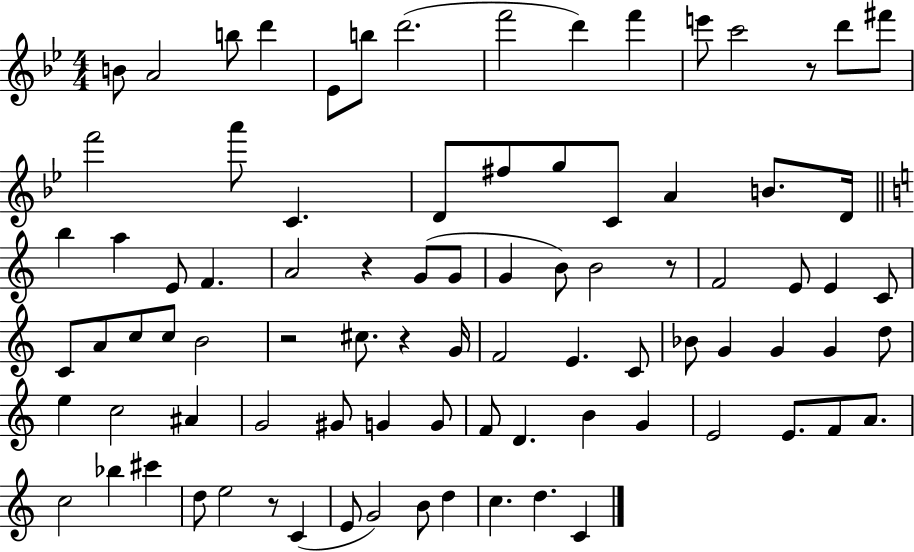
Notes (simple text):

B4/e A4/h B5/e D6/q Eb4/e B5/e D6/h. F6/h D6/q F6/q E6/e C6/h R/e D6/e F#6/e F6/h A6/e C4/q. D4/e F#5/e G5/e C4/e A4/q B4/e. D4/s B5/q A5/q E4/e F4/q. A4/h R/q G4/e G4/e G4/q B4/e B4/h R/e F4/h E4/e E4/q C4/e C4/e A4/e C5/e C5/e B4/h R/h C#5/e. R/q G4/s F4/h E4/q. C4/e Bb4/e G4/q G4/q G4/q D5/e E5/q C5/h A#4/q G4/h G#4/e G4/q G4/e F4/e D4/q. B4/q G4/q E4/h E4/e. F4/e A4/e. C5/h Bb5/q C#6/q D5/e E5/h R/e C4/q E4/e G4/h B4/e D5/q C5/q. D5/q. C4/q